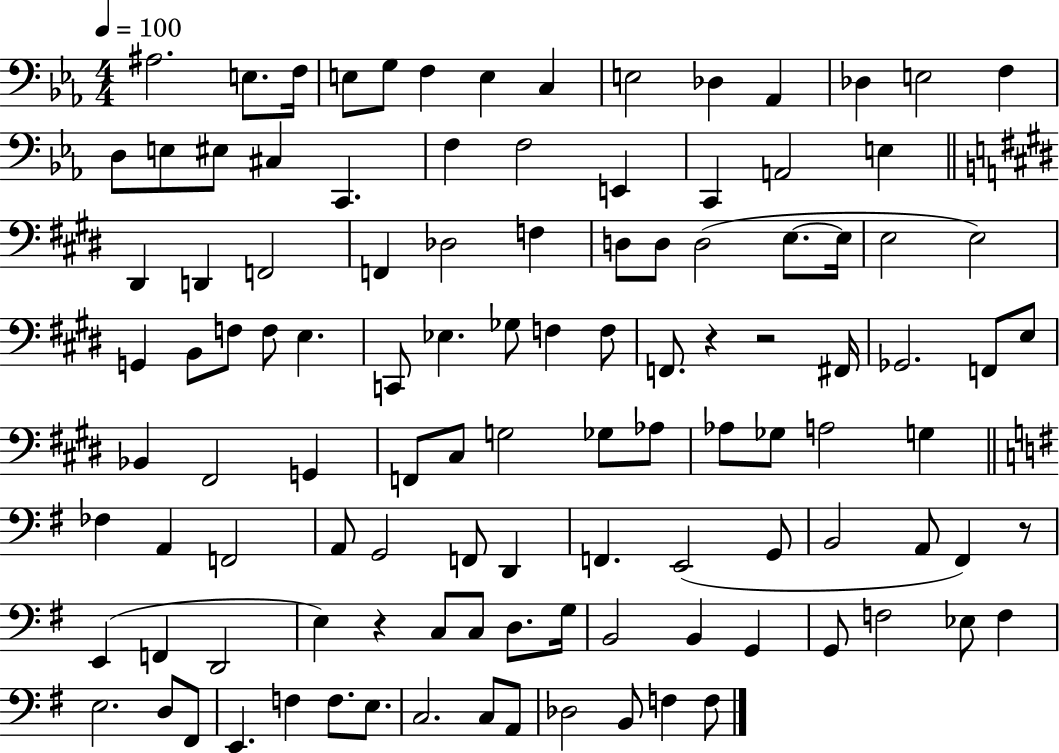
{
  \clef bass
  \numericTimeSignature
  \time 4/4
  \key ees \major
  \tempo 4 = 100
  ais2. e8. f16 | e8 g8 f4 e4 c4 | e2 des4 aes,4 | des4 e2 f4 | \break d8 e8 eis8 cis4 c,4. | f4 f2 e,4 | c,4 a,2 e4 | \bar "||" \break \key e \major dis,4 d,4 f,2 | f,4 des2 f4 | d8 d8 d2( e8.~ e16 | e2 e2) | \break g,4 b,8 f8 f8 e4. | c,8 ees4. ges8 f4 f8 | f,8. r4 r2 fis,16 | ges,2. f,8 e8 | \break bes,4 fis,2 g,4 | f,8 cis8 g2 ges8 aes8 | aes8 ges8 a2 g4 | \bar "||" \break \key e \minor fes4 a,4 f,2 | a,8 g,2 f,8 d,4 | f,4. e,2( g,8 | b,2 a,8 fis,4) r8 | \break e,4( f,4 d,2 | e4) r4 c8 c8 d8. g16 | b,2 b,4 g,4 | g,8 f2 ees8 f4 | \break e2. d8 fis,8 | e,4. f4 f8. e8. | c2. c8 a,8 | des2 b,8 f4 f8 | \break \bar "|."
}